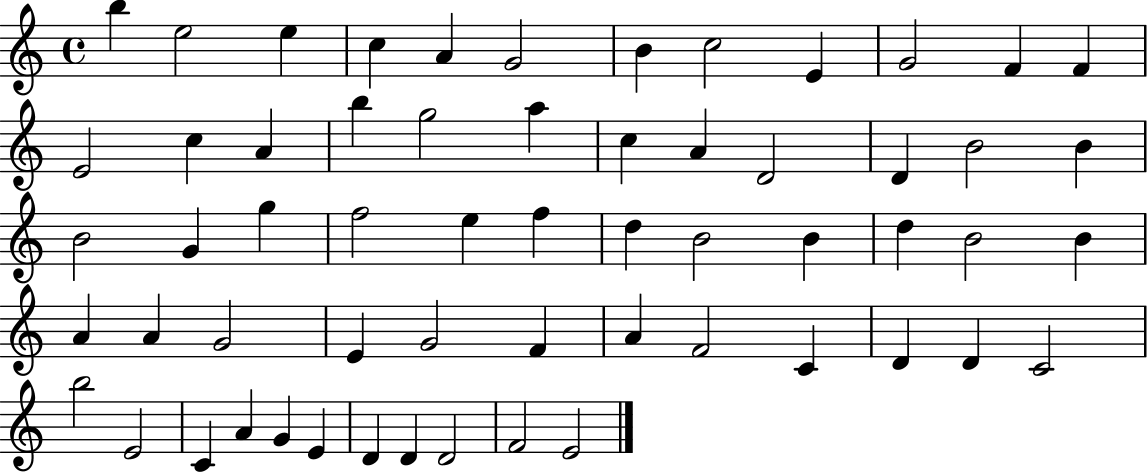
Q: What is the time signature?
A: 4/4